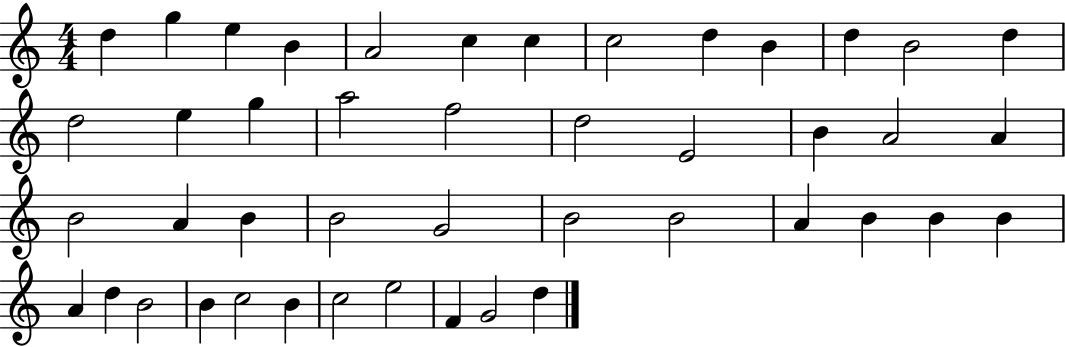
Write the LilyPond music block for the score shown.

{
  \clef treble
  \numericTimeSignature
  \time 4/4
  \key c \major
  d''4 g''4 e''4 b'4 | a'2 c''4 c''4 | c''2 d''4 b'4 | d''4 b'2 d''4 | \break d''2 e''4 g''4 | a''2 f''2 | d''2 e'2 | b'4 a'2 a'4 | \break b'2 a'4 b'4 | b'2 g'2 | b'2 b'2 | a'4 b'4 b'4 b'4 | \break a'4 d''4 b'2 | b'4 c''2 b'4 | c''2 e''2 | f'4 g'2 d''4 | \break \bar "|."
}